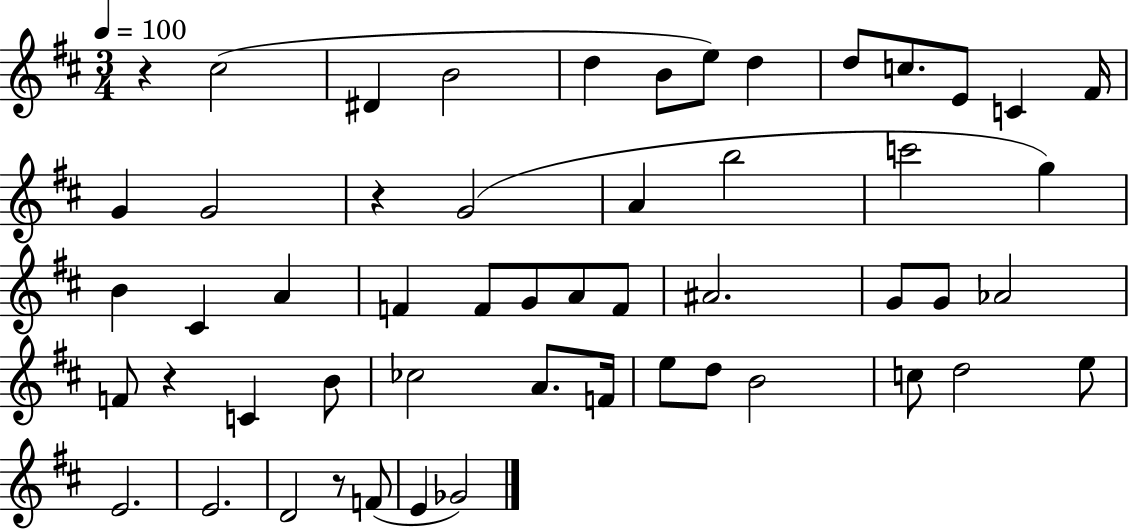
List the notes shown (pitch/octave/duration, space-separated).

R/q C#5/h D#4/q B4/h D5/q B4/e E5/e D5/q D5/e C5/e. E4/e C4/q F#4/s G4/q G4/h R/q G4/h A4/q B5/h C6/h G5/q B4/q C#4/q A4/q F4/q F4/e G4/e A4/e F4/e A#4/h. G4/e G4/e Ab4/h F4/e R/q C4/q B4/e Cb5/h A4/e. F4/s E5/e D5/e B4/h C5/e D5/h E5/e E4/h. E4/h. D4/h R/e F4/e E4/q Gb4/h